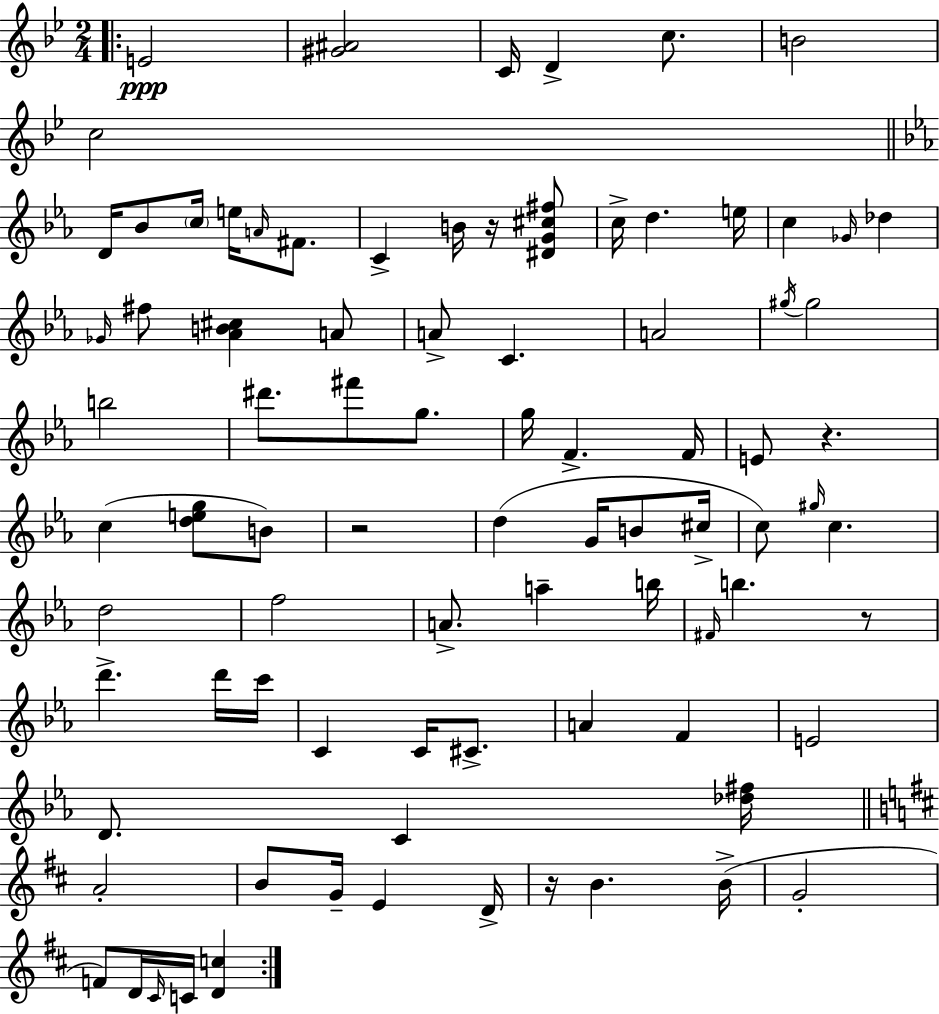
{
  \clef treble
  \numericTimeSignature
  \time 2/4
  \key g \minor
  \repeat volta 2 { \bar ".|:" e'2\ppp | <gis' ais'>2 | c'16 d'4-> c''8. | b'2 | \break c''2 | \bar "||" \break \key ees \major d'16 bes'8 \parenthesize c''16 e''16 \grace { a'16 } fis'8. | c'4-> b'16 r16 <dis' g' cis'' fis''>8 | c''16-> d''4. e''16 | c''4 \grace { ges'16 } des''4 | \break \grace { ges'16 } fis''8 <aes' b' cis''>4 a'8 | a'8-> c'4. | a'2 | \acciaccatura { gis''16 } gis''2 | \break b''2 | dis'''8. fis'''8 g''8. | g''16 f'4.-> f'16 | e'8 r4. | \break c''4( <d'' e'' g''>8 b'8) | r2 | d''4( g'16 b'8 cis''16-> | c''8) \grace { gis''16 } c''4. | \break d''2 | f''2 | a'8.-> a''4-- b''16 | \grace { fis'16 } b''4. r8 | \break d'''4.-> d'''16 c'''16 | c'4 c'16 cis'8.-> | a'4 f'4 | e'2 | \break d'8. c'4 <des'' fis''>16 | \bar "||" \break \key d \major a'2-. | b'8 g'16-- e'4 d'16-> | r16 b'4. b'16->( | g'2-. | \break f'8) d'16 \grace { cis'16 } c'16 <d' c''>4 | }
}